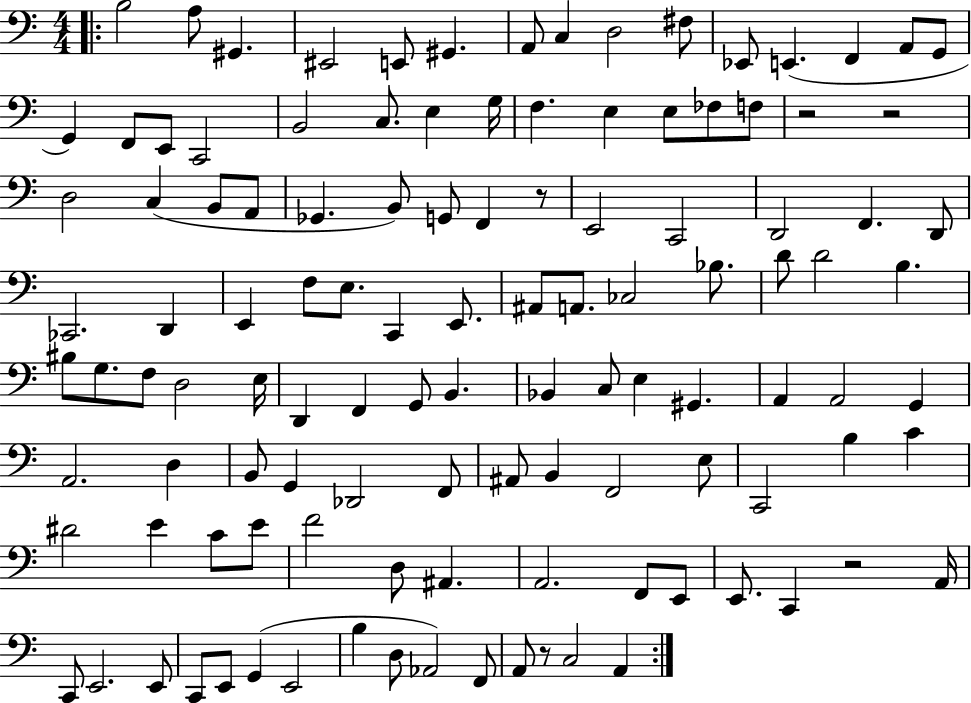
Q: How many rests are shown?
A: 5